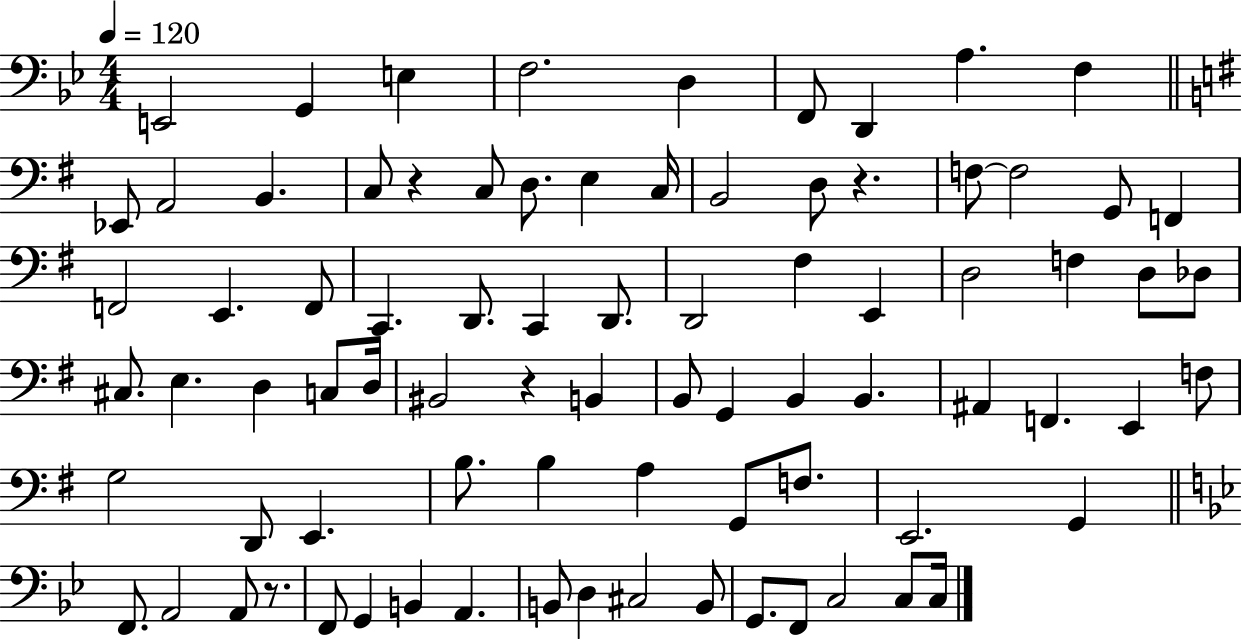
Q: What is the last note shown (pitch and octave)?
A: C3